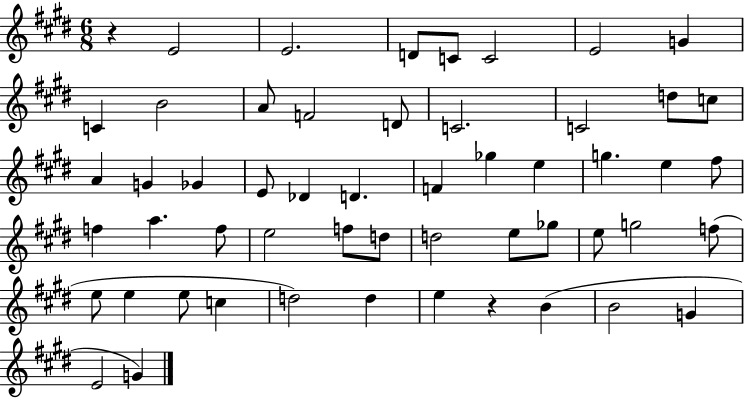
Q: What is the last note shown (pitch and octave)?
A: G4